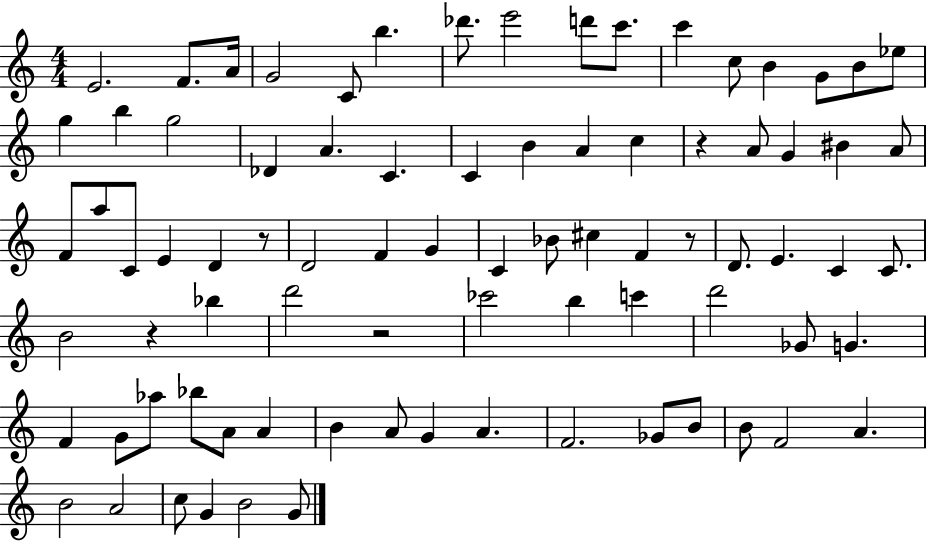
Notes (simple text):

E4/h. F4/e. A4/s G4/h C4/e B5/q. Db6/e. E6/h D6/e C6/e. C6/q C5/e B4/q G4/e B4/e Eb5/e G5/q B5/q G5/h Db4/q A4/q. C4/q. C4/q B4/q A4/q C5/q R/q A4/e G4/q B#4/q A4/e F4/e A5/e C4/e E4/q D4/q R/e D4/h F4/q G4/q C4/q Bb4/e C#5/q F4/q R/e D4/e. E4/q. C4/q C4/e. B4/h R/q Bb5/q D6/h R/h Cb6/h B5/q C6/q D6/h Gb4/e G4/q. F4/q G4/e Ab5/e Bb5/e A4/e A4/q B4/q A4/e G4/q A4/q. F4/h. Gb4/e B4/e B4/e F4/h A4/q. B4/h A4/h C5/e G4/q B4/h G4/e